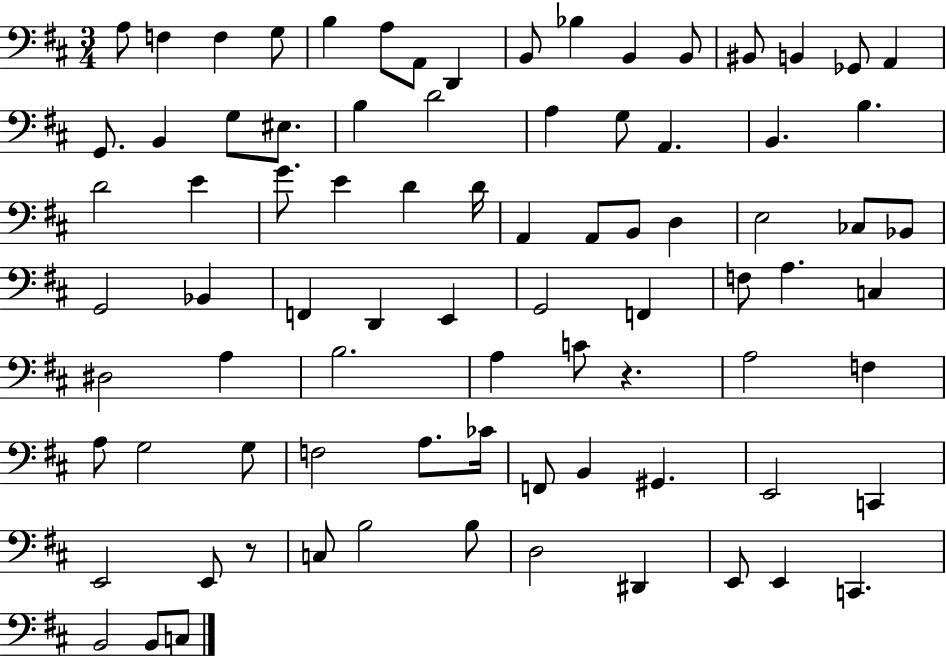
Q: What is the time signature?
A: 3/4